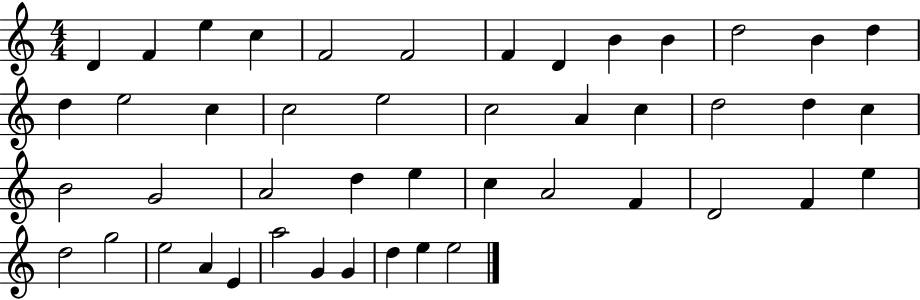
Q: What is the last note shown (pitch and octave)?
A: E5